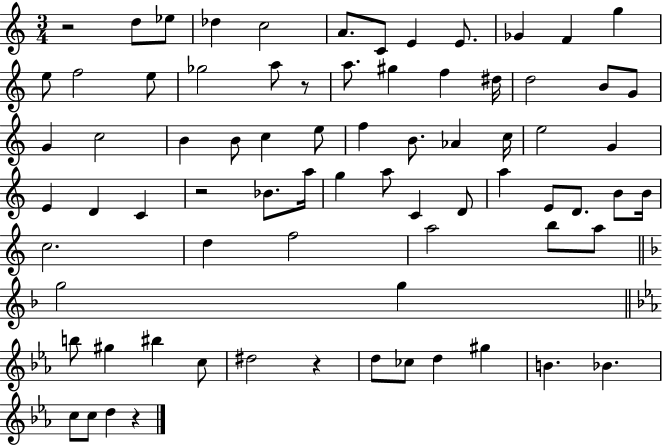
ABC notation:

X:1
T:
M:3/4
L:1/8
K:C
z4 d _e | _d2 c4 | A3/2 C E2 E3/2 | _G2 F2 =g2 |
e f4 e | _g4 a z | a3/2 ^g2 f2 ^d/2 | d4 B G |
G2 c4 | B2 B c2 e | f2 B3/2 _A2 c/2 | e4 G2 |
E2 D2 C2 | z4 _B3/2 a/2 | g2 a C2 D | a2 E D3/2 B B/2 |
c6 | d2 f4 | a4 b a ||
K:F
g4 g2 ||
K:Eb
=b ^g2 ^b2 c | ^d4 z2 | d _c d2 ^g2 | =B3 _B3 |
c c d2 z2 |]